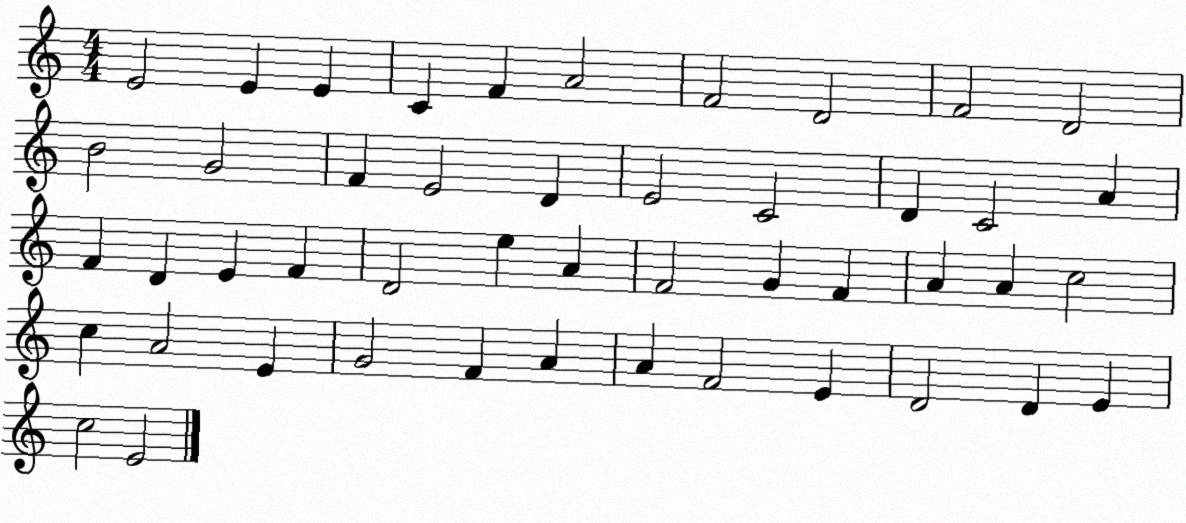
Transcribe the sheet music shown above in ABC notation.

X:1
T:
M:4/4
L:1/8
K:C
E4 E2 E2 | C2 F2 A4 | F4 D4 | F4 D4 |
B4 G4 | F2 E4 D2 | E4 C4 | D2 C4 A2 |
F2 D2 E2 F2 | D4 e2 A2 | F4 G2 F2 | A2 A2 c4 |
c2 A4 E2 | G4 F2 A2 | A2 F4 E2 | D4 D2 E2 |
c4 E4 |]